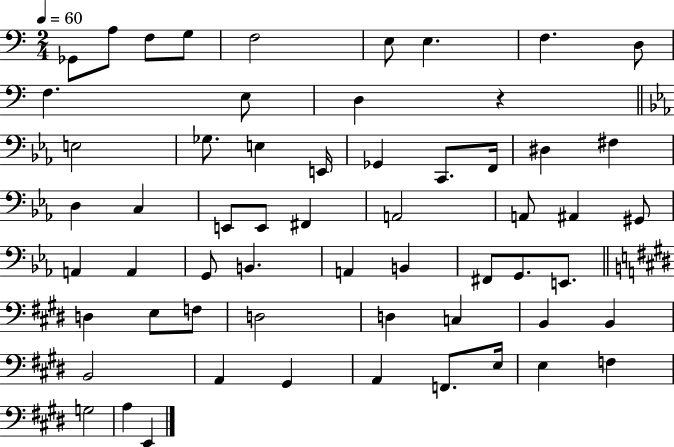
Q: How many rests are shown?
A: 1